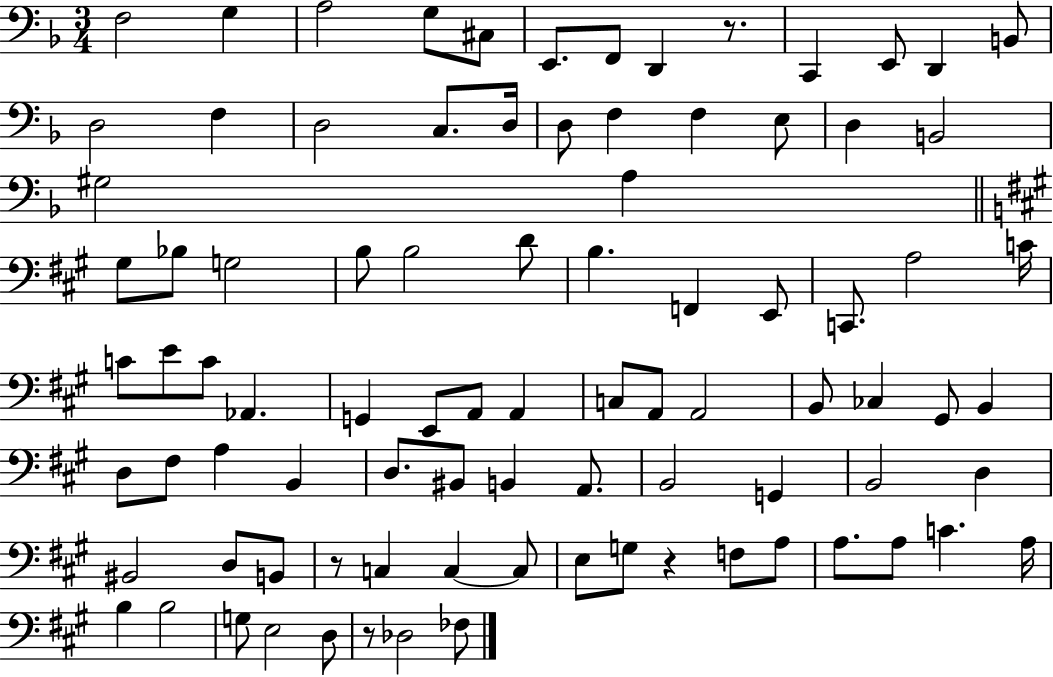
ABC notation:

X:1
T:
M:3/4
L:1/8
K:F clef=bass
F,4 G,2 | A,4 G, ^C, | E,,3/2 F,, D,,2 z3/2 | C,,2 E,, D,,2 =B,, |
D,4 F,2 | D,4 C,3/2 D,/2 | D, F,2 F,2 E, | D,2 =B,,4 |
^G,4 A,2 ||
K:A clef=bass
G, _B, =G,4 | B, B,4 D | B,3 =F,,2 E,, | =C,,3/2 A,4 =C/2 |
=C E =C _A,,3 | =G,,2 E,, A,, A,,2 | =C, A,, A,,4 | B,, _C,2 G,, B,,2 |
D, F, A,2 B,,2 | D,3/2 ^B,, =B,,2 A,,3/2 | B,,4 =G,,2 | B,,4 D,2 |
^B,,4 D, =B,, | z =C,2 =C,2- =C, | E, =G, z2 =F, A, | A,3/2 A, =C3 A,/2 |
B,2 B,4 | =G, E,4 D, | z _D,4 _F, |]